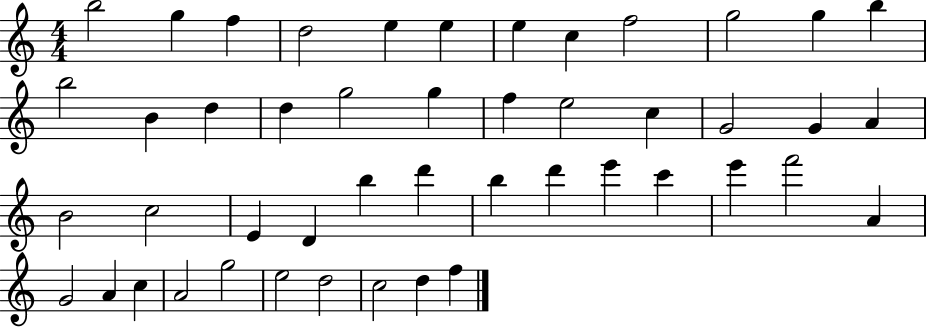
X:1
T:
M:4/4
L:1/8
K:C
b4 g2 f2 | d4 e2 e2 | e2 c2 f4 | g4 g2 b2 |
b4 B2 d2 | d2 g4 g2 | f2 e4 c2 | G4 G2 A2 |
B4 c4 | E2 D2 b2 d'2 | b2 d'2 e'2 c'2 | e'2 f'4 A2 |
G4 A2 c2 | A4 g4 | e4 d4 | c4 d2 f2 |]